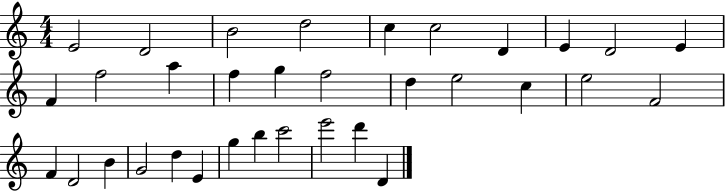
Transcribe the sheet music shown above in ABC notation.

X:1
T:
M:4/4
L:1/8
K:C
E4 D4 | B4 d4 | c2 c4 D2 | E2 D4 E2 |
F2 f4 a2 | f2 g2 f4 | d2 e4 c2 | e4 F4 |
F2 D4 B2 | G4 d2 E2 | g2 b2 c'4 | e'4 d'2 D2 |]